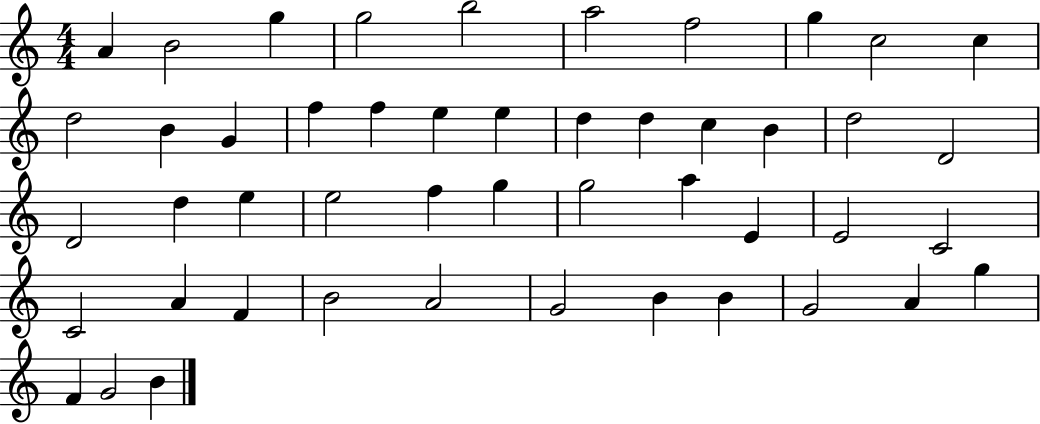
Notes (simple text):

A4/q B4/h G5/q G5/h B5/h A5/h F5/h G5/q C5/h C5/q D5/h B4/q G4/q F5/q F5/q E5/q E5/q D5/q D5/q C5/q B4/q D5/h D4/h D4/h D5/q E5/q E5/h F5/q G5/q G5/h A5/q E4/q E4/h C4/h C4/h A4/q F4/q B4/h A4/h G4/h B4/q B4/q G4/h A4/q G5/q F4/q G4/h B4/q